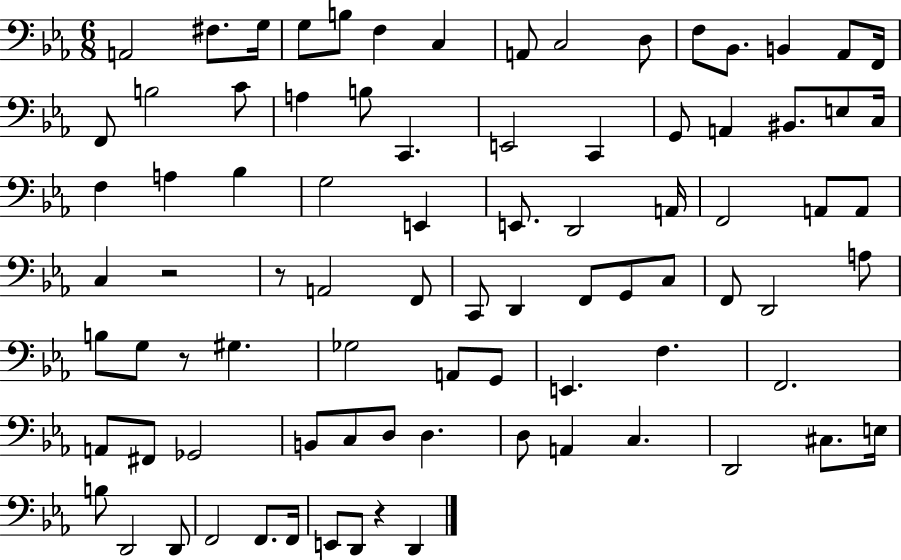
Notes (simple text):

A2/h F#3/e. G3/s G3/e B3/e F3/q C3/q A2/e C3/h D3/e F3/e Bb2/e. B2/q Ab2/e F2/s F2/e B3/h C4/e A3/q B3/e C2/q. E2/h C2/q G2/e A2/q B#2/e. E3/e C3/s F3/q A3/q Bb3/q G3/h E2/q E2/e. D2/h A2/s F2/h A2/e A2/e C3/q R/h R/e A2/h F2/e C2/e D2/q F2/e G2/e C3/e F2/e D2/h A3/e B3/e G3/e R/e G#3/q. Gb3/h A2/e G2/e E2/q. F3/q. F2/h. A2/e F#2/e Gb2/h B2/e C3/e D3/e D3/q. D3/e A2/q C3/q. D2/h C#3/e. E3/s B3/e D2/h D2/e F2/h F2/e. F2/s E2/e D2/e R/q D2/q